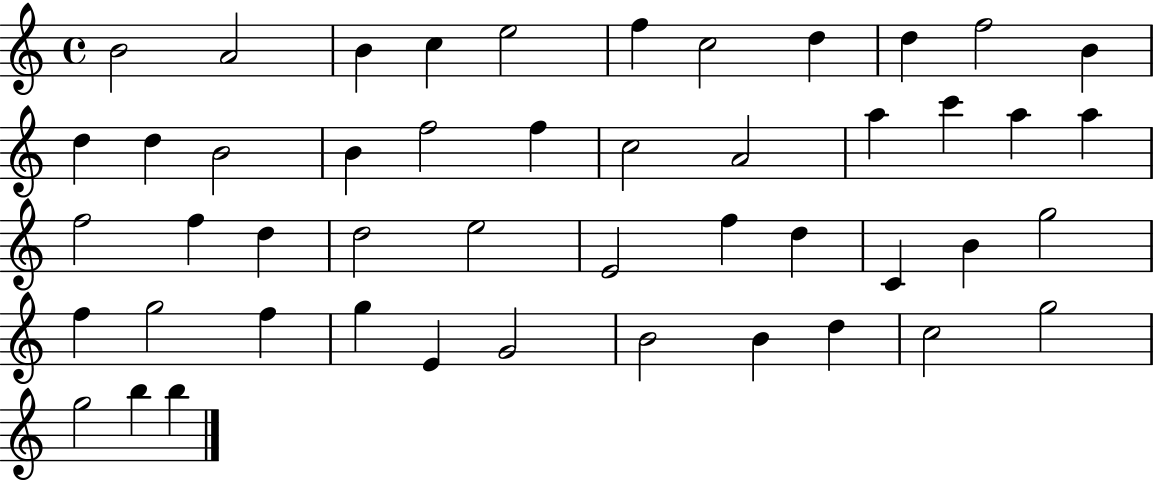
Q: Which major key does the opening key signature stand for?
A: C major